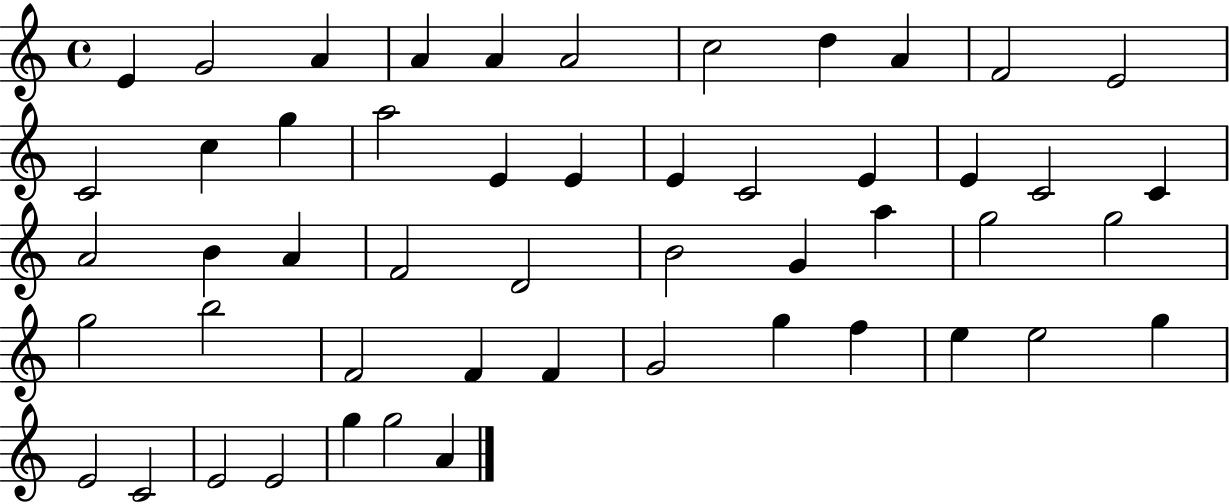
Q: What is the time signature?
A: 4/4